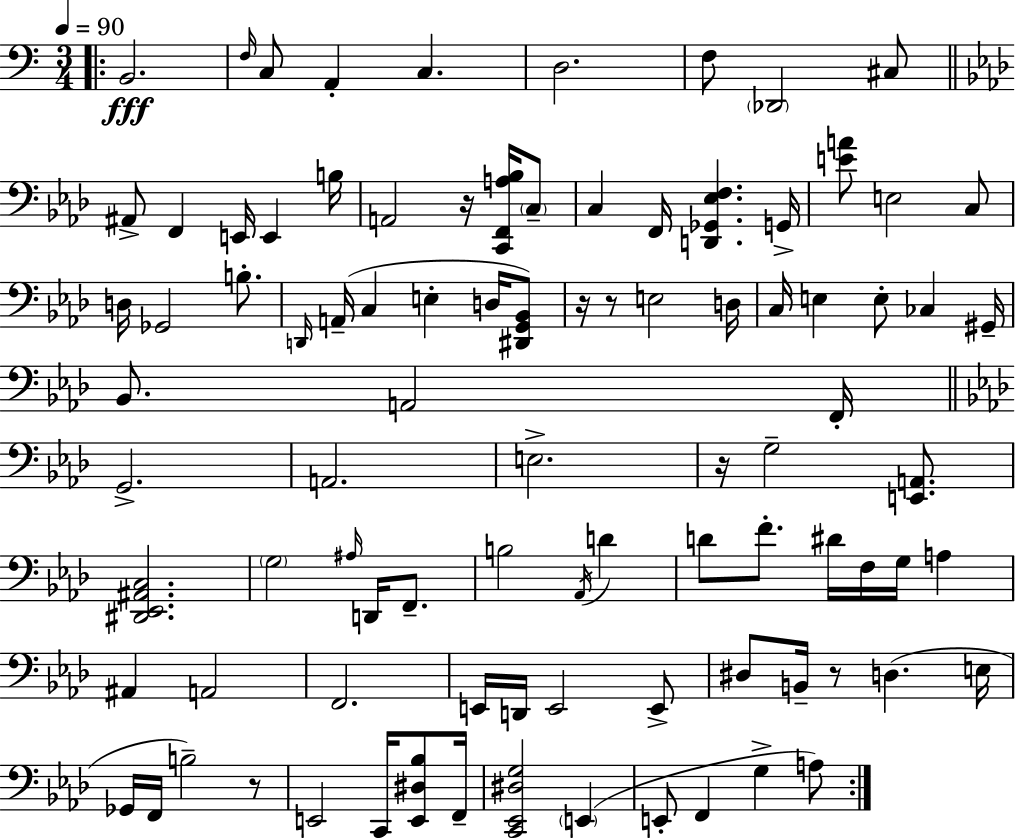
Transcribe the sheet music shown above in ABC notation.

X:1
T:
M:3/4
L:1/8
Q:1/4=90
K:C clef=bass
|: !fff!B,,6 | {F,/2} C, .A,,2 C,3 | D,6 | F, _D,,4 ^C, ||
K:Ab clef=bass
!accent!^A,, F,,2 =E,,/2 =E,,2 =B,/2 | =A,,4 z/2 [C,,F,,=A,B,]/2 !tenuto!C, | C,2 F,,/2 [=D,,_G,,E,F,]3 !accent!=G,,/2 | [=E=A] =E,4 C, |
=D,/2 _G,,4 .=B,3/2 | {=D,,/2} (!tenuto!=A,,/2 C,2 .=E,2 =D,/2 [^D,,G,,B,,]) | z/2 z =E,4 =D,/2 | C,/2 =E,2 .=E, _C,2 !tenuto!^G,,/2 |
B,,3/2 =A,,4 .F,,/2 ||
K:Ab clef=bass
!accent!G,,6 | =A,,6 | !accent!=E,6 | z/2 !tenuto!G,4 [=E,,=A,,]3/2 |
[^D,,E,,^A,,C,]6 | G,4 {^A,/2} =D,,/2 !tenuto!F,,3/2 | =B,4 {/A,,/2} =D2 | =D .F3/2 ^D/2 F,/2 G,/2 =A,2 |
^A,,2 =A,,4 | F,,6 | =E,,/2 =D,,/2 =E,,4 !accent!=E,, | ^D, !tenuto!=B,,/2 z (=D,3 =E,/2 |
_G,,/2 F,,/2 !tenuto!=B,4) z | =E,,4 C,,/2 [=E,,^D,B,] !tenuto!F,,/2 | [C,,E,,^D,G,]4 (=E,,2 | .=E,, F,,2 !accent!G,2 =A,) :|